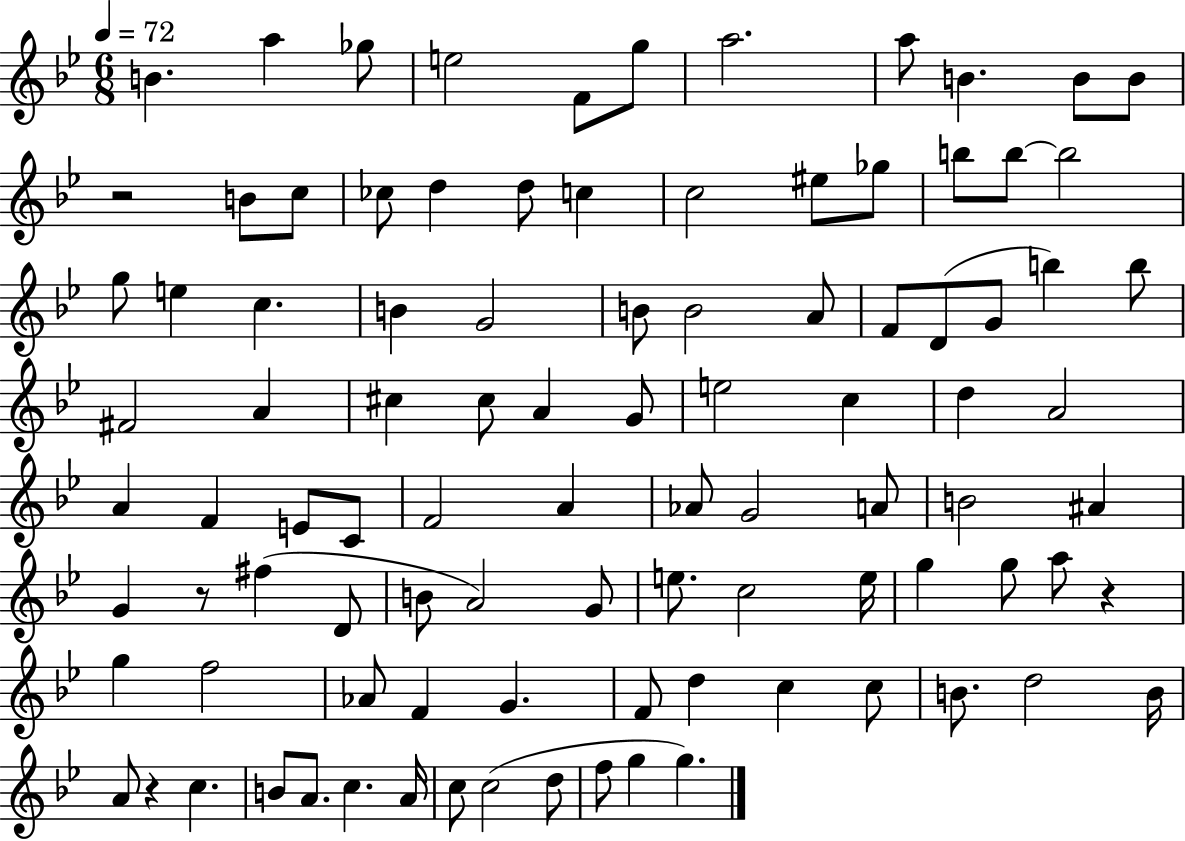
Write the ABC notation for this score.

X:1
T:
M:6/8
L:1/8
Q:1/4=72
K:Bb
=B3 a2 _g | =e4 F g | a6 | a =B3 =B =B |
z4 =B c | _c d2 d =c2 | c4 ^e _g | =b =b- =b4 |
g =e2 c3 | =B2 G4 | =B =B4 A | F (D G =b2) =b |
^F4 A2 | ^c2 ^c A2 G | =e4 c2 | d2 A4 |
A2 F2 =E C | F4 A2 | _A G4 =A | =B4 ^A2 |
G2 z (^f2 D | =B A4) G | =e3/2 c4 =e/2 | g2 g a z2 |
g2 f4 | _A F2 G3 | F d2 c2 c | =B3/2 d4 =B/2 |
A z2 c3 | =B A3/2 c3 A/2 | c (c4 d | f g2 g3) |]